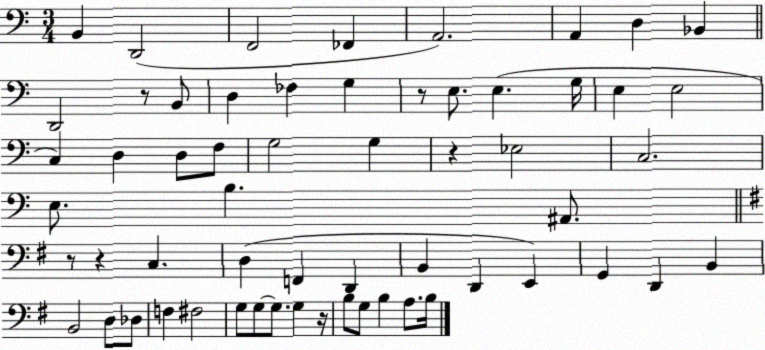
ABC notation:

X:1
T:
M:3/4
L:1/8
K:C clef=bass
B,,2 (D,,4 | F,,4 _F,,2 | A,,6) | A,,2 D,2 _B,,2 ||
K:C clef=bass
D,,4 z B,, | D,2 _F,2 G,2 | z E,3/2 (E,3 G,/2 | E,2 E,4 |
C,2) D,2 D, F, | G,4 G,2 | z2 _E,4 | C,6 |
E,3/2 B,3 ^A,,3/2 ||
K:G clef=bass
z z2 C,3 | (D,2 =F,,2 D,,2 | B,,2 D,,2 E,,2) | G,,2 D,,2 B,,2 |
B,,4 D, _D, | =F,2 ^F,4 | G, G,- G,3/2 G,2 z/2 | B, G, B,2 A,3/2 B,/2 |]